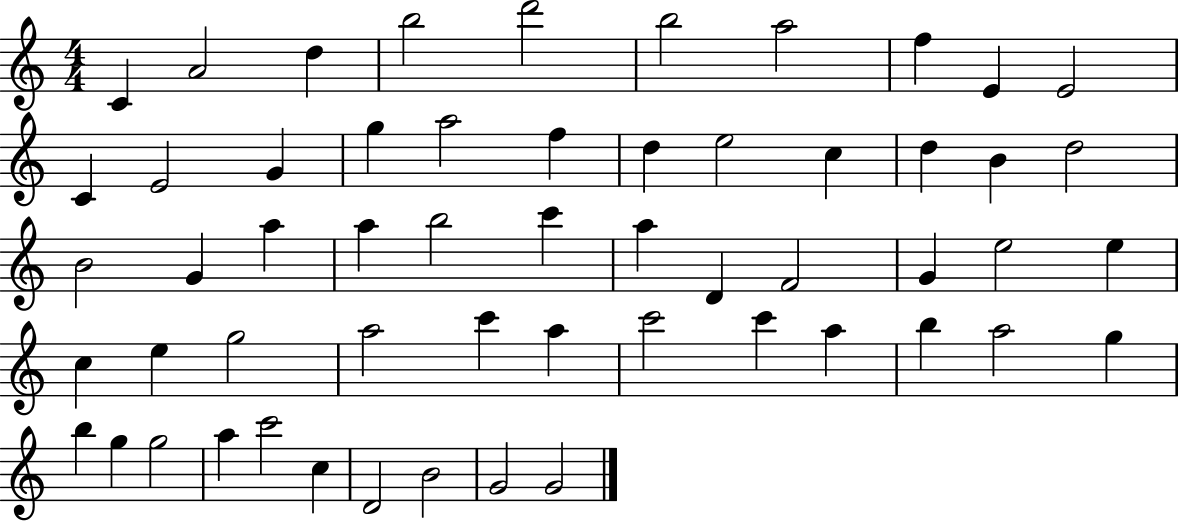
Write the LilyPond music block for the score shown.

{
  \clef treble
  \numericTimeSignature
  \time 4/4
  \key c \major
  c'4 a'2 d''4 | b''2 d'''2 | b''2 a''2 | f''4 e'4 e'2 | \break c'4 e'2 g'4 | g''4 a''2 f''4 | d''4 e''2 c''4 | d''4 b'4 d''2 | \break b'2 g'4 a''4 | a''4 b''2 c'''4 | a''4 d'4 f'2 | g'4 e''2 e''4 | \break c''4 e''4 g''2 | a''2 c'''4 a''4 | c'''2 c'''4 a''4 | b''4 a''2 g''4 | \break b''4 g''4 g''2 | a''4 c'''2 c''4 | d'2 b'2 | g'2 g'2 | \break \bar "|."
}